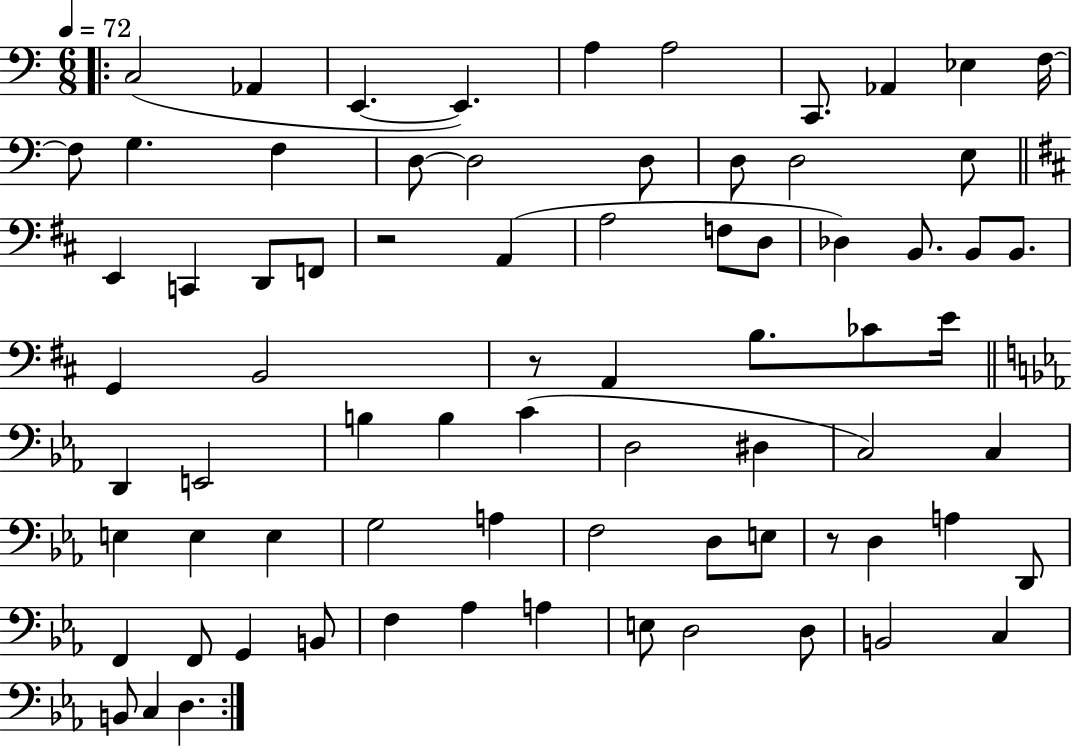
{
  \clef bass
  \numericTimeSignature
  \time 6/8
  \key c \major
  \tempo 4 = 72
  \repeat volta 2 { \bar ".|:" c2( aes,4 | e,4.~ e,4.) | a4 a2 | c,8. aes,4 ees4 f16~ | \break f8 g4. f4 | d8~ d2 d8 | d8 d2 e8 | \bar "||" \break \key d \major e,4 c,4 d,8 f,8 | r2 a,4( | a2 f8 d8 | des4) b,8. b,8 b,8. | \break g,4 b,2 | r8 a,4 b8. ces'8 e'16 | \bar "||" \break \key c \minor d,4 e,2 | b4 b4 c'4( | d2 dis4 | c2) c4 | \break e4 e4 e4 | g2 a4 | f2 d8 e8 | r8 d4 a4 d,8 | \break f,4 f,8 g,4 b,8 | f4 aes4 a4 | e8 d2 d8 | b,2 c4 | \break b,8 c4 d4. | }
}